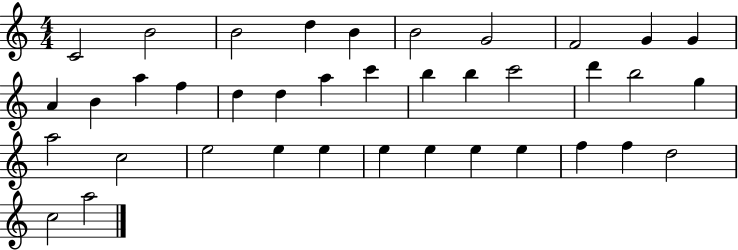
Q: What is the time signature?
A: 4/4